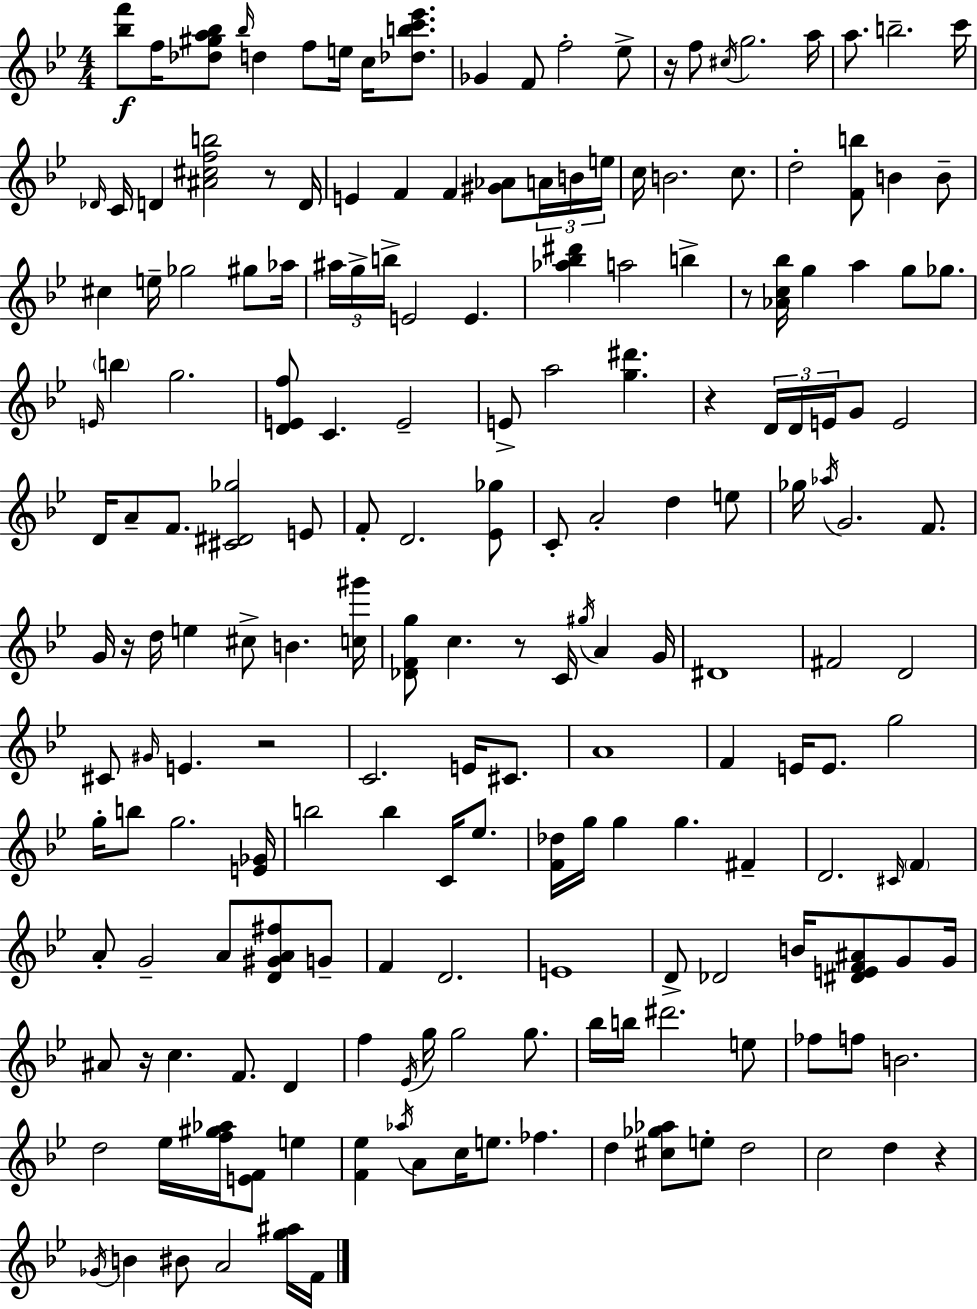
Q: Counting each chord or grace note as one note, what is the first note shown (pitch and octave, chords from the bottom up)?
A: [Bb5,F6]